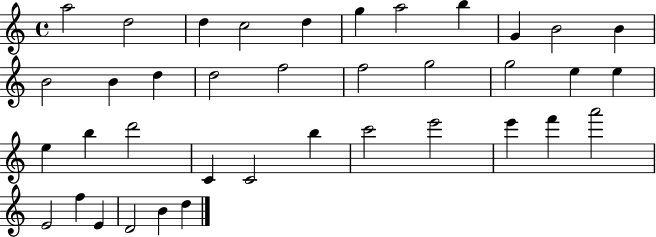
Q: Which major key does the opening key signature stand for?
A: C major